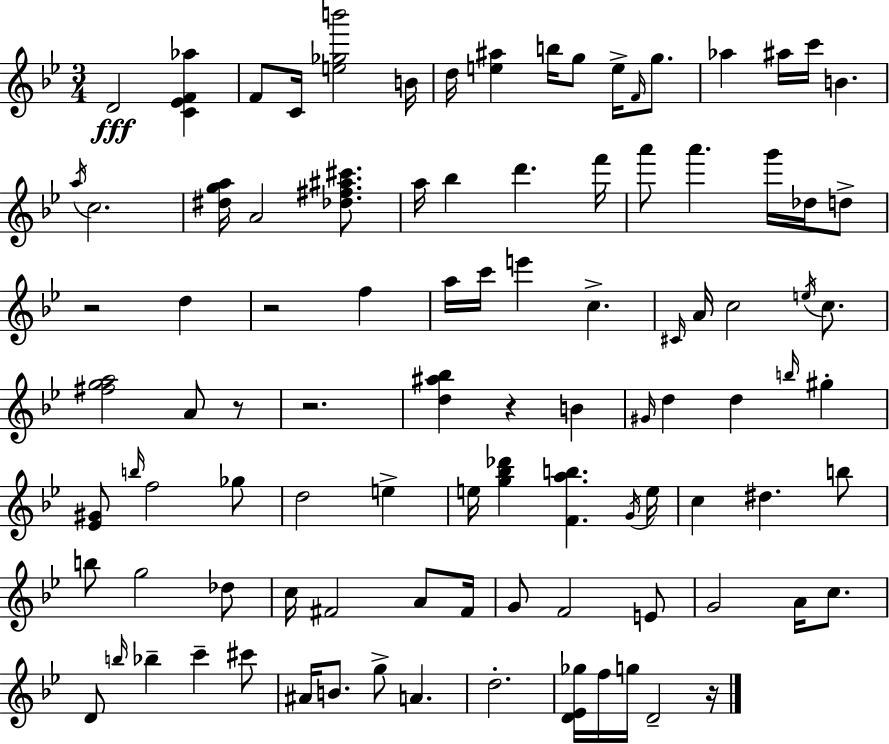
{
  \clef treble
  \numericTimeSignature
  \time 3/4
  \key g \minor
  d'2\fff <c' ees' f' aes''>4 | f'8 c'16 <e'' ges'' b'''>2 b'16 | d''16 <e'' ais''>4 b''16 g''8 e''16-> \grace { f'16 } g''8. | aes''4 ais''16 c'''16 b'4. | \break \acciaccatura { a''16 } c''2. | <dis'' g'' a''>16 a'2 <des'' fis'' ais'' cis'''>8. | a''16 bes''4 d'''4. f'''16 | a'''8 a'''4. g'''16 des''16 d''8-> | \break r2 d''4 | r2 f''4 | a''16 c'''16 e'''4 c''4.-> | \grace { cis'16 } a'16 c''2 \acciaccatura { e''16 } c''8. | \break <fis'' g'' a''>2 a'8 r8 | r2. | <d'' ais'' bes''>4 r4 b'4 | \grace { gis'16 } d''4 d''4 \grace { b''16 } gis''4-. | \break <ees' gis'>8 \grace { b''16 } f''2 ges''8 | d''2 e''4-> | e''16 <g'' bes'' des'''>4 <f' a'' b''>4. \acciaccatura { g'16 } e''16 | c''4 dis''4. b''8 | \break b''8 g''2 des''8 | c''16 fis'2 a'8 fis'16 | g'8 f'2 e'8 | g'2 a'16 c''8. | \break d'8 \grace { b''16 } bes''4-- c'''4-- cis'''8 | ais'16 b'8. g''8-> a'4. | d''2.-. | <d' ees' ges''>16 f''16 g''16 d'2-- r16 | \break \bar "|."
}